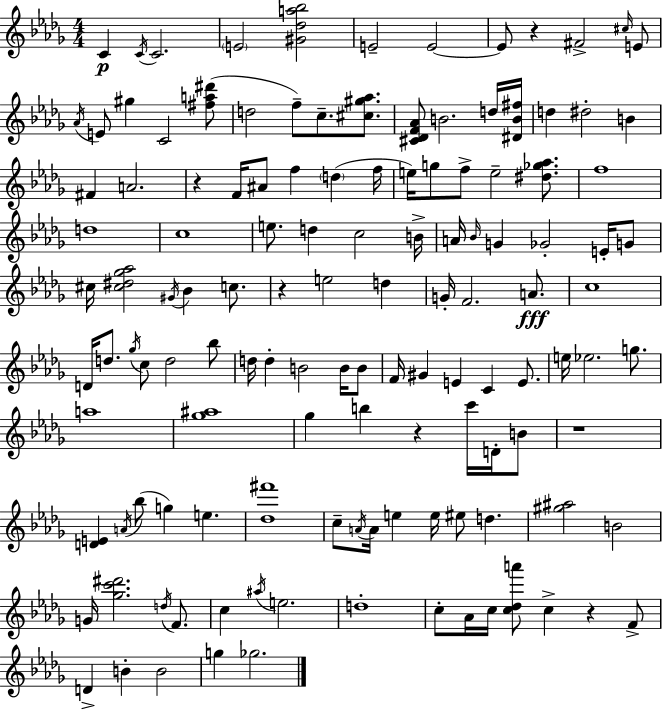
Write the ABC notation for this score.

X:1
T:
M:4/4
L:1/8
K:Bbm
!p!C2 {/C/2} C6 | =E4 [^Gd=ab]4 | !tenuto!=E4 =E4- | =E z2 !accent!^F4 {^c/2} =E |
{/A/2} =E ^g2 C4 ([^f=a^d'] | =d4 !tenuto!f) !tenuto!c3/2 [^c^ga]3/2 | [^CDFA] =B6 =d/2 [^D=B^f]/2 | =d2 .^d4 =B2 |
^F2 =A6 | z2 F/2 ^A f2 (=d2 f/2 | =e/2) =g !accent!f !tenuto!=e4 [^d_ga]3/2 | f8 |
=d8 | c8 | =e3/2 =d2 c4 !accent!=B/2 | =A/2 {B/2} =G2 ._G4 .=E/2 =G |
^c/2 [^c^dga]4 {/^G/2} B2 =c3/2 | z2 =e4 =d2 | .=G/2 F6 !fff!=A3/2 | c8 |
=D/2 =d3/2 {/g/2} c =d4 b | =d/2 .=d2 =B4 =B/2 =B | F/2 ^G2 =E2 C2 =E3/2 | =e/2 _e6 =g3/2 |
=a8 | [g^a]8 | g2 =b2 z2 c'/2 .=D/2 =B | z8 |
[=D=E]2 {/=A/2} (b =g2) =e3 | [d^f']8 | !tenuto!c {/=A/2} =A/2 =e2 =e/2 ^e =d3 | [^g^a]4 =B4 |
=G/2 [_gc'^d']6 {/=d/2} F3/2 | c2 {/^a/2} =e6 | .=d8 | .c A/2 c/2 [cd=a'] !accent!c2 z2 !accent!F |
!accent!=D2 .=B2 =B4 | =g2 _g6 |]